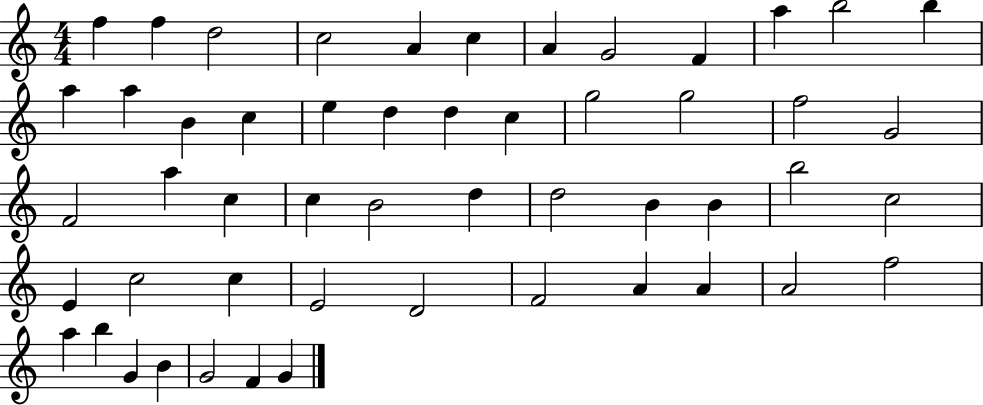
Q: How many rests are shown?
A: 0